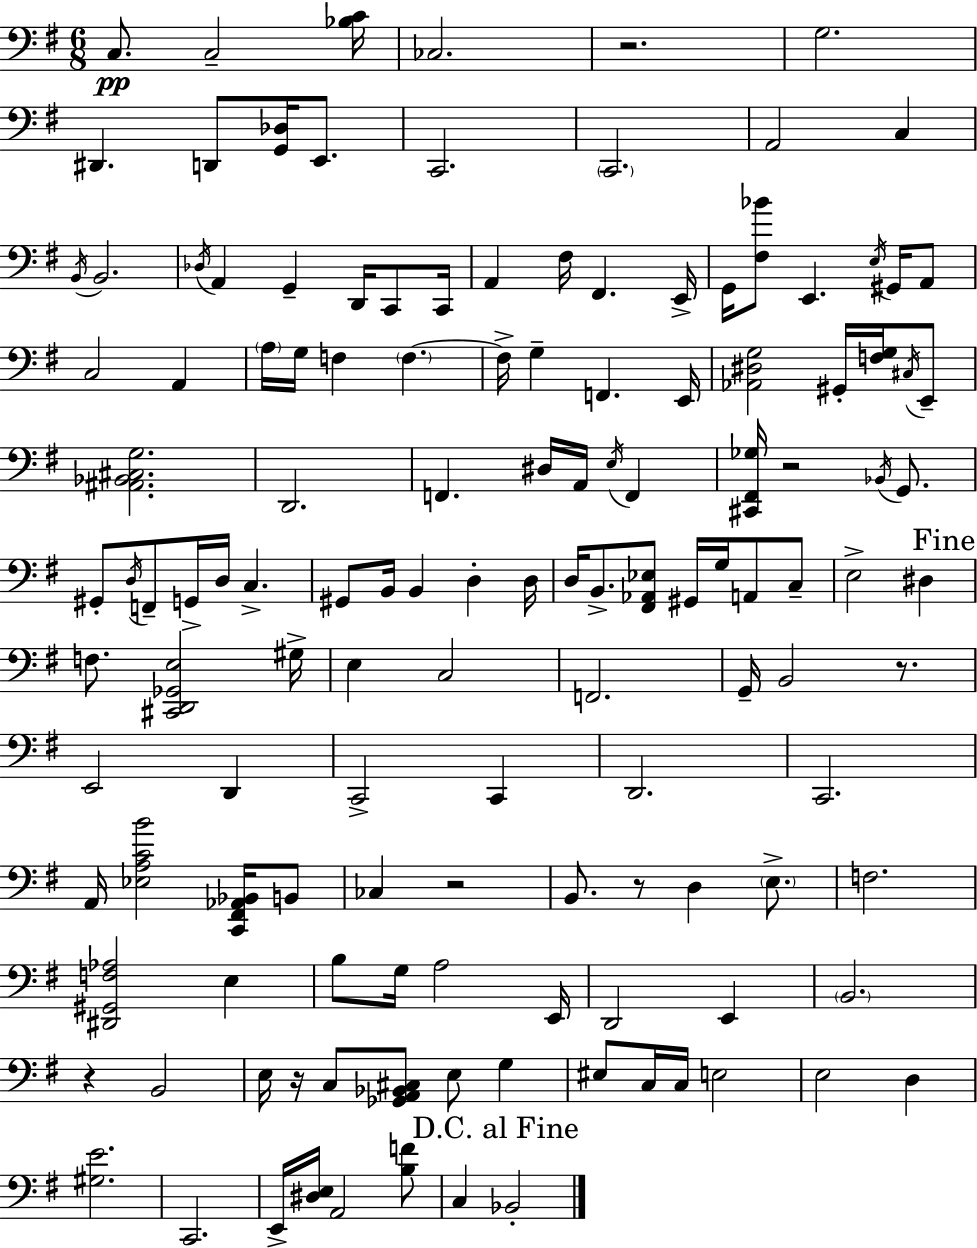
C3/e. C3/h [Bb3,C4]/s Cb3/h. R/h. G3/h. D#2/q. D2/e [G2,Db3]/s E2/e. C2/h. C2/h. A2/h C3/q {B2/s} B2/h. {Db3/s} A2/q G2/q D2/s C2/e C2/s A2/q F#3/s F#2/q. E2/s G2/s [F#3,Bb4]/e E2/q. {E3/s} G#2/s A2/e C3/h A2/q A3/s G3/s F3/q F3/q. F3/s G3/q F2/q. E2/s [Ab2,D#3,G3]/h G#2/s [F3,G3]/s {C#3/s} E2/e [A#2,Bb2,C#3,G3]/h. D2/h. F2/q. D#3/s A2/s {E3/s} F2/q [C#2,F#2,Gb3]/s R/h {Bb2/s} G2/e. G#2/e {D3/s} F2/e G2/s D3/s C3/q. G#2/e B2/s B2/q D3/q D3/s D3/s B2/e. [F#2,Ab2,Eb3]/e G#2/s G3/s A2/e C3/e E3/h D#3/q F3/e. [C#2,D2,Gb2,E3]/h G#3/s E3/q C3/h F2/h. G2/s B2/h R/e. E2/h D2/q C2/h C2/q D2/h. C2/h. A2/s [Eb3,A3,C4,B4]/h [C2,F#2,Ab2,Bb2]/s B2/e Cb3/q R/h B2/e. R/e D3/q E3/e. F3/h. [D#2,G#2,F3,Ab3]/h E3/q B3/e G3/s A3/h E2/s D2/h E2/q B2/h. R/q B2/h E3/s R/s C3/e [Gb2,A2,Bb2,C#3]/e E3/e G3/q E#3/e C3/s C3/s E3/h E3/h D3/q [G#3,E4]/h. C2/h. E2/s [D#3,E3]/s A2/h [B3,F4]/e C3/q Bb2/h